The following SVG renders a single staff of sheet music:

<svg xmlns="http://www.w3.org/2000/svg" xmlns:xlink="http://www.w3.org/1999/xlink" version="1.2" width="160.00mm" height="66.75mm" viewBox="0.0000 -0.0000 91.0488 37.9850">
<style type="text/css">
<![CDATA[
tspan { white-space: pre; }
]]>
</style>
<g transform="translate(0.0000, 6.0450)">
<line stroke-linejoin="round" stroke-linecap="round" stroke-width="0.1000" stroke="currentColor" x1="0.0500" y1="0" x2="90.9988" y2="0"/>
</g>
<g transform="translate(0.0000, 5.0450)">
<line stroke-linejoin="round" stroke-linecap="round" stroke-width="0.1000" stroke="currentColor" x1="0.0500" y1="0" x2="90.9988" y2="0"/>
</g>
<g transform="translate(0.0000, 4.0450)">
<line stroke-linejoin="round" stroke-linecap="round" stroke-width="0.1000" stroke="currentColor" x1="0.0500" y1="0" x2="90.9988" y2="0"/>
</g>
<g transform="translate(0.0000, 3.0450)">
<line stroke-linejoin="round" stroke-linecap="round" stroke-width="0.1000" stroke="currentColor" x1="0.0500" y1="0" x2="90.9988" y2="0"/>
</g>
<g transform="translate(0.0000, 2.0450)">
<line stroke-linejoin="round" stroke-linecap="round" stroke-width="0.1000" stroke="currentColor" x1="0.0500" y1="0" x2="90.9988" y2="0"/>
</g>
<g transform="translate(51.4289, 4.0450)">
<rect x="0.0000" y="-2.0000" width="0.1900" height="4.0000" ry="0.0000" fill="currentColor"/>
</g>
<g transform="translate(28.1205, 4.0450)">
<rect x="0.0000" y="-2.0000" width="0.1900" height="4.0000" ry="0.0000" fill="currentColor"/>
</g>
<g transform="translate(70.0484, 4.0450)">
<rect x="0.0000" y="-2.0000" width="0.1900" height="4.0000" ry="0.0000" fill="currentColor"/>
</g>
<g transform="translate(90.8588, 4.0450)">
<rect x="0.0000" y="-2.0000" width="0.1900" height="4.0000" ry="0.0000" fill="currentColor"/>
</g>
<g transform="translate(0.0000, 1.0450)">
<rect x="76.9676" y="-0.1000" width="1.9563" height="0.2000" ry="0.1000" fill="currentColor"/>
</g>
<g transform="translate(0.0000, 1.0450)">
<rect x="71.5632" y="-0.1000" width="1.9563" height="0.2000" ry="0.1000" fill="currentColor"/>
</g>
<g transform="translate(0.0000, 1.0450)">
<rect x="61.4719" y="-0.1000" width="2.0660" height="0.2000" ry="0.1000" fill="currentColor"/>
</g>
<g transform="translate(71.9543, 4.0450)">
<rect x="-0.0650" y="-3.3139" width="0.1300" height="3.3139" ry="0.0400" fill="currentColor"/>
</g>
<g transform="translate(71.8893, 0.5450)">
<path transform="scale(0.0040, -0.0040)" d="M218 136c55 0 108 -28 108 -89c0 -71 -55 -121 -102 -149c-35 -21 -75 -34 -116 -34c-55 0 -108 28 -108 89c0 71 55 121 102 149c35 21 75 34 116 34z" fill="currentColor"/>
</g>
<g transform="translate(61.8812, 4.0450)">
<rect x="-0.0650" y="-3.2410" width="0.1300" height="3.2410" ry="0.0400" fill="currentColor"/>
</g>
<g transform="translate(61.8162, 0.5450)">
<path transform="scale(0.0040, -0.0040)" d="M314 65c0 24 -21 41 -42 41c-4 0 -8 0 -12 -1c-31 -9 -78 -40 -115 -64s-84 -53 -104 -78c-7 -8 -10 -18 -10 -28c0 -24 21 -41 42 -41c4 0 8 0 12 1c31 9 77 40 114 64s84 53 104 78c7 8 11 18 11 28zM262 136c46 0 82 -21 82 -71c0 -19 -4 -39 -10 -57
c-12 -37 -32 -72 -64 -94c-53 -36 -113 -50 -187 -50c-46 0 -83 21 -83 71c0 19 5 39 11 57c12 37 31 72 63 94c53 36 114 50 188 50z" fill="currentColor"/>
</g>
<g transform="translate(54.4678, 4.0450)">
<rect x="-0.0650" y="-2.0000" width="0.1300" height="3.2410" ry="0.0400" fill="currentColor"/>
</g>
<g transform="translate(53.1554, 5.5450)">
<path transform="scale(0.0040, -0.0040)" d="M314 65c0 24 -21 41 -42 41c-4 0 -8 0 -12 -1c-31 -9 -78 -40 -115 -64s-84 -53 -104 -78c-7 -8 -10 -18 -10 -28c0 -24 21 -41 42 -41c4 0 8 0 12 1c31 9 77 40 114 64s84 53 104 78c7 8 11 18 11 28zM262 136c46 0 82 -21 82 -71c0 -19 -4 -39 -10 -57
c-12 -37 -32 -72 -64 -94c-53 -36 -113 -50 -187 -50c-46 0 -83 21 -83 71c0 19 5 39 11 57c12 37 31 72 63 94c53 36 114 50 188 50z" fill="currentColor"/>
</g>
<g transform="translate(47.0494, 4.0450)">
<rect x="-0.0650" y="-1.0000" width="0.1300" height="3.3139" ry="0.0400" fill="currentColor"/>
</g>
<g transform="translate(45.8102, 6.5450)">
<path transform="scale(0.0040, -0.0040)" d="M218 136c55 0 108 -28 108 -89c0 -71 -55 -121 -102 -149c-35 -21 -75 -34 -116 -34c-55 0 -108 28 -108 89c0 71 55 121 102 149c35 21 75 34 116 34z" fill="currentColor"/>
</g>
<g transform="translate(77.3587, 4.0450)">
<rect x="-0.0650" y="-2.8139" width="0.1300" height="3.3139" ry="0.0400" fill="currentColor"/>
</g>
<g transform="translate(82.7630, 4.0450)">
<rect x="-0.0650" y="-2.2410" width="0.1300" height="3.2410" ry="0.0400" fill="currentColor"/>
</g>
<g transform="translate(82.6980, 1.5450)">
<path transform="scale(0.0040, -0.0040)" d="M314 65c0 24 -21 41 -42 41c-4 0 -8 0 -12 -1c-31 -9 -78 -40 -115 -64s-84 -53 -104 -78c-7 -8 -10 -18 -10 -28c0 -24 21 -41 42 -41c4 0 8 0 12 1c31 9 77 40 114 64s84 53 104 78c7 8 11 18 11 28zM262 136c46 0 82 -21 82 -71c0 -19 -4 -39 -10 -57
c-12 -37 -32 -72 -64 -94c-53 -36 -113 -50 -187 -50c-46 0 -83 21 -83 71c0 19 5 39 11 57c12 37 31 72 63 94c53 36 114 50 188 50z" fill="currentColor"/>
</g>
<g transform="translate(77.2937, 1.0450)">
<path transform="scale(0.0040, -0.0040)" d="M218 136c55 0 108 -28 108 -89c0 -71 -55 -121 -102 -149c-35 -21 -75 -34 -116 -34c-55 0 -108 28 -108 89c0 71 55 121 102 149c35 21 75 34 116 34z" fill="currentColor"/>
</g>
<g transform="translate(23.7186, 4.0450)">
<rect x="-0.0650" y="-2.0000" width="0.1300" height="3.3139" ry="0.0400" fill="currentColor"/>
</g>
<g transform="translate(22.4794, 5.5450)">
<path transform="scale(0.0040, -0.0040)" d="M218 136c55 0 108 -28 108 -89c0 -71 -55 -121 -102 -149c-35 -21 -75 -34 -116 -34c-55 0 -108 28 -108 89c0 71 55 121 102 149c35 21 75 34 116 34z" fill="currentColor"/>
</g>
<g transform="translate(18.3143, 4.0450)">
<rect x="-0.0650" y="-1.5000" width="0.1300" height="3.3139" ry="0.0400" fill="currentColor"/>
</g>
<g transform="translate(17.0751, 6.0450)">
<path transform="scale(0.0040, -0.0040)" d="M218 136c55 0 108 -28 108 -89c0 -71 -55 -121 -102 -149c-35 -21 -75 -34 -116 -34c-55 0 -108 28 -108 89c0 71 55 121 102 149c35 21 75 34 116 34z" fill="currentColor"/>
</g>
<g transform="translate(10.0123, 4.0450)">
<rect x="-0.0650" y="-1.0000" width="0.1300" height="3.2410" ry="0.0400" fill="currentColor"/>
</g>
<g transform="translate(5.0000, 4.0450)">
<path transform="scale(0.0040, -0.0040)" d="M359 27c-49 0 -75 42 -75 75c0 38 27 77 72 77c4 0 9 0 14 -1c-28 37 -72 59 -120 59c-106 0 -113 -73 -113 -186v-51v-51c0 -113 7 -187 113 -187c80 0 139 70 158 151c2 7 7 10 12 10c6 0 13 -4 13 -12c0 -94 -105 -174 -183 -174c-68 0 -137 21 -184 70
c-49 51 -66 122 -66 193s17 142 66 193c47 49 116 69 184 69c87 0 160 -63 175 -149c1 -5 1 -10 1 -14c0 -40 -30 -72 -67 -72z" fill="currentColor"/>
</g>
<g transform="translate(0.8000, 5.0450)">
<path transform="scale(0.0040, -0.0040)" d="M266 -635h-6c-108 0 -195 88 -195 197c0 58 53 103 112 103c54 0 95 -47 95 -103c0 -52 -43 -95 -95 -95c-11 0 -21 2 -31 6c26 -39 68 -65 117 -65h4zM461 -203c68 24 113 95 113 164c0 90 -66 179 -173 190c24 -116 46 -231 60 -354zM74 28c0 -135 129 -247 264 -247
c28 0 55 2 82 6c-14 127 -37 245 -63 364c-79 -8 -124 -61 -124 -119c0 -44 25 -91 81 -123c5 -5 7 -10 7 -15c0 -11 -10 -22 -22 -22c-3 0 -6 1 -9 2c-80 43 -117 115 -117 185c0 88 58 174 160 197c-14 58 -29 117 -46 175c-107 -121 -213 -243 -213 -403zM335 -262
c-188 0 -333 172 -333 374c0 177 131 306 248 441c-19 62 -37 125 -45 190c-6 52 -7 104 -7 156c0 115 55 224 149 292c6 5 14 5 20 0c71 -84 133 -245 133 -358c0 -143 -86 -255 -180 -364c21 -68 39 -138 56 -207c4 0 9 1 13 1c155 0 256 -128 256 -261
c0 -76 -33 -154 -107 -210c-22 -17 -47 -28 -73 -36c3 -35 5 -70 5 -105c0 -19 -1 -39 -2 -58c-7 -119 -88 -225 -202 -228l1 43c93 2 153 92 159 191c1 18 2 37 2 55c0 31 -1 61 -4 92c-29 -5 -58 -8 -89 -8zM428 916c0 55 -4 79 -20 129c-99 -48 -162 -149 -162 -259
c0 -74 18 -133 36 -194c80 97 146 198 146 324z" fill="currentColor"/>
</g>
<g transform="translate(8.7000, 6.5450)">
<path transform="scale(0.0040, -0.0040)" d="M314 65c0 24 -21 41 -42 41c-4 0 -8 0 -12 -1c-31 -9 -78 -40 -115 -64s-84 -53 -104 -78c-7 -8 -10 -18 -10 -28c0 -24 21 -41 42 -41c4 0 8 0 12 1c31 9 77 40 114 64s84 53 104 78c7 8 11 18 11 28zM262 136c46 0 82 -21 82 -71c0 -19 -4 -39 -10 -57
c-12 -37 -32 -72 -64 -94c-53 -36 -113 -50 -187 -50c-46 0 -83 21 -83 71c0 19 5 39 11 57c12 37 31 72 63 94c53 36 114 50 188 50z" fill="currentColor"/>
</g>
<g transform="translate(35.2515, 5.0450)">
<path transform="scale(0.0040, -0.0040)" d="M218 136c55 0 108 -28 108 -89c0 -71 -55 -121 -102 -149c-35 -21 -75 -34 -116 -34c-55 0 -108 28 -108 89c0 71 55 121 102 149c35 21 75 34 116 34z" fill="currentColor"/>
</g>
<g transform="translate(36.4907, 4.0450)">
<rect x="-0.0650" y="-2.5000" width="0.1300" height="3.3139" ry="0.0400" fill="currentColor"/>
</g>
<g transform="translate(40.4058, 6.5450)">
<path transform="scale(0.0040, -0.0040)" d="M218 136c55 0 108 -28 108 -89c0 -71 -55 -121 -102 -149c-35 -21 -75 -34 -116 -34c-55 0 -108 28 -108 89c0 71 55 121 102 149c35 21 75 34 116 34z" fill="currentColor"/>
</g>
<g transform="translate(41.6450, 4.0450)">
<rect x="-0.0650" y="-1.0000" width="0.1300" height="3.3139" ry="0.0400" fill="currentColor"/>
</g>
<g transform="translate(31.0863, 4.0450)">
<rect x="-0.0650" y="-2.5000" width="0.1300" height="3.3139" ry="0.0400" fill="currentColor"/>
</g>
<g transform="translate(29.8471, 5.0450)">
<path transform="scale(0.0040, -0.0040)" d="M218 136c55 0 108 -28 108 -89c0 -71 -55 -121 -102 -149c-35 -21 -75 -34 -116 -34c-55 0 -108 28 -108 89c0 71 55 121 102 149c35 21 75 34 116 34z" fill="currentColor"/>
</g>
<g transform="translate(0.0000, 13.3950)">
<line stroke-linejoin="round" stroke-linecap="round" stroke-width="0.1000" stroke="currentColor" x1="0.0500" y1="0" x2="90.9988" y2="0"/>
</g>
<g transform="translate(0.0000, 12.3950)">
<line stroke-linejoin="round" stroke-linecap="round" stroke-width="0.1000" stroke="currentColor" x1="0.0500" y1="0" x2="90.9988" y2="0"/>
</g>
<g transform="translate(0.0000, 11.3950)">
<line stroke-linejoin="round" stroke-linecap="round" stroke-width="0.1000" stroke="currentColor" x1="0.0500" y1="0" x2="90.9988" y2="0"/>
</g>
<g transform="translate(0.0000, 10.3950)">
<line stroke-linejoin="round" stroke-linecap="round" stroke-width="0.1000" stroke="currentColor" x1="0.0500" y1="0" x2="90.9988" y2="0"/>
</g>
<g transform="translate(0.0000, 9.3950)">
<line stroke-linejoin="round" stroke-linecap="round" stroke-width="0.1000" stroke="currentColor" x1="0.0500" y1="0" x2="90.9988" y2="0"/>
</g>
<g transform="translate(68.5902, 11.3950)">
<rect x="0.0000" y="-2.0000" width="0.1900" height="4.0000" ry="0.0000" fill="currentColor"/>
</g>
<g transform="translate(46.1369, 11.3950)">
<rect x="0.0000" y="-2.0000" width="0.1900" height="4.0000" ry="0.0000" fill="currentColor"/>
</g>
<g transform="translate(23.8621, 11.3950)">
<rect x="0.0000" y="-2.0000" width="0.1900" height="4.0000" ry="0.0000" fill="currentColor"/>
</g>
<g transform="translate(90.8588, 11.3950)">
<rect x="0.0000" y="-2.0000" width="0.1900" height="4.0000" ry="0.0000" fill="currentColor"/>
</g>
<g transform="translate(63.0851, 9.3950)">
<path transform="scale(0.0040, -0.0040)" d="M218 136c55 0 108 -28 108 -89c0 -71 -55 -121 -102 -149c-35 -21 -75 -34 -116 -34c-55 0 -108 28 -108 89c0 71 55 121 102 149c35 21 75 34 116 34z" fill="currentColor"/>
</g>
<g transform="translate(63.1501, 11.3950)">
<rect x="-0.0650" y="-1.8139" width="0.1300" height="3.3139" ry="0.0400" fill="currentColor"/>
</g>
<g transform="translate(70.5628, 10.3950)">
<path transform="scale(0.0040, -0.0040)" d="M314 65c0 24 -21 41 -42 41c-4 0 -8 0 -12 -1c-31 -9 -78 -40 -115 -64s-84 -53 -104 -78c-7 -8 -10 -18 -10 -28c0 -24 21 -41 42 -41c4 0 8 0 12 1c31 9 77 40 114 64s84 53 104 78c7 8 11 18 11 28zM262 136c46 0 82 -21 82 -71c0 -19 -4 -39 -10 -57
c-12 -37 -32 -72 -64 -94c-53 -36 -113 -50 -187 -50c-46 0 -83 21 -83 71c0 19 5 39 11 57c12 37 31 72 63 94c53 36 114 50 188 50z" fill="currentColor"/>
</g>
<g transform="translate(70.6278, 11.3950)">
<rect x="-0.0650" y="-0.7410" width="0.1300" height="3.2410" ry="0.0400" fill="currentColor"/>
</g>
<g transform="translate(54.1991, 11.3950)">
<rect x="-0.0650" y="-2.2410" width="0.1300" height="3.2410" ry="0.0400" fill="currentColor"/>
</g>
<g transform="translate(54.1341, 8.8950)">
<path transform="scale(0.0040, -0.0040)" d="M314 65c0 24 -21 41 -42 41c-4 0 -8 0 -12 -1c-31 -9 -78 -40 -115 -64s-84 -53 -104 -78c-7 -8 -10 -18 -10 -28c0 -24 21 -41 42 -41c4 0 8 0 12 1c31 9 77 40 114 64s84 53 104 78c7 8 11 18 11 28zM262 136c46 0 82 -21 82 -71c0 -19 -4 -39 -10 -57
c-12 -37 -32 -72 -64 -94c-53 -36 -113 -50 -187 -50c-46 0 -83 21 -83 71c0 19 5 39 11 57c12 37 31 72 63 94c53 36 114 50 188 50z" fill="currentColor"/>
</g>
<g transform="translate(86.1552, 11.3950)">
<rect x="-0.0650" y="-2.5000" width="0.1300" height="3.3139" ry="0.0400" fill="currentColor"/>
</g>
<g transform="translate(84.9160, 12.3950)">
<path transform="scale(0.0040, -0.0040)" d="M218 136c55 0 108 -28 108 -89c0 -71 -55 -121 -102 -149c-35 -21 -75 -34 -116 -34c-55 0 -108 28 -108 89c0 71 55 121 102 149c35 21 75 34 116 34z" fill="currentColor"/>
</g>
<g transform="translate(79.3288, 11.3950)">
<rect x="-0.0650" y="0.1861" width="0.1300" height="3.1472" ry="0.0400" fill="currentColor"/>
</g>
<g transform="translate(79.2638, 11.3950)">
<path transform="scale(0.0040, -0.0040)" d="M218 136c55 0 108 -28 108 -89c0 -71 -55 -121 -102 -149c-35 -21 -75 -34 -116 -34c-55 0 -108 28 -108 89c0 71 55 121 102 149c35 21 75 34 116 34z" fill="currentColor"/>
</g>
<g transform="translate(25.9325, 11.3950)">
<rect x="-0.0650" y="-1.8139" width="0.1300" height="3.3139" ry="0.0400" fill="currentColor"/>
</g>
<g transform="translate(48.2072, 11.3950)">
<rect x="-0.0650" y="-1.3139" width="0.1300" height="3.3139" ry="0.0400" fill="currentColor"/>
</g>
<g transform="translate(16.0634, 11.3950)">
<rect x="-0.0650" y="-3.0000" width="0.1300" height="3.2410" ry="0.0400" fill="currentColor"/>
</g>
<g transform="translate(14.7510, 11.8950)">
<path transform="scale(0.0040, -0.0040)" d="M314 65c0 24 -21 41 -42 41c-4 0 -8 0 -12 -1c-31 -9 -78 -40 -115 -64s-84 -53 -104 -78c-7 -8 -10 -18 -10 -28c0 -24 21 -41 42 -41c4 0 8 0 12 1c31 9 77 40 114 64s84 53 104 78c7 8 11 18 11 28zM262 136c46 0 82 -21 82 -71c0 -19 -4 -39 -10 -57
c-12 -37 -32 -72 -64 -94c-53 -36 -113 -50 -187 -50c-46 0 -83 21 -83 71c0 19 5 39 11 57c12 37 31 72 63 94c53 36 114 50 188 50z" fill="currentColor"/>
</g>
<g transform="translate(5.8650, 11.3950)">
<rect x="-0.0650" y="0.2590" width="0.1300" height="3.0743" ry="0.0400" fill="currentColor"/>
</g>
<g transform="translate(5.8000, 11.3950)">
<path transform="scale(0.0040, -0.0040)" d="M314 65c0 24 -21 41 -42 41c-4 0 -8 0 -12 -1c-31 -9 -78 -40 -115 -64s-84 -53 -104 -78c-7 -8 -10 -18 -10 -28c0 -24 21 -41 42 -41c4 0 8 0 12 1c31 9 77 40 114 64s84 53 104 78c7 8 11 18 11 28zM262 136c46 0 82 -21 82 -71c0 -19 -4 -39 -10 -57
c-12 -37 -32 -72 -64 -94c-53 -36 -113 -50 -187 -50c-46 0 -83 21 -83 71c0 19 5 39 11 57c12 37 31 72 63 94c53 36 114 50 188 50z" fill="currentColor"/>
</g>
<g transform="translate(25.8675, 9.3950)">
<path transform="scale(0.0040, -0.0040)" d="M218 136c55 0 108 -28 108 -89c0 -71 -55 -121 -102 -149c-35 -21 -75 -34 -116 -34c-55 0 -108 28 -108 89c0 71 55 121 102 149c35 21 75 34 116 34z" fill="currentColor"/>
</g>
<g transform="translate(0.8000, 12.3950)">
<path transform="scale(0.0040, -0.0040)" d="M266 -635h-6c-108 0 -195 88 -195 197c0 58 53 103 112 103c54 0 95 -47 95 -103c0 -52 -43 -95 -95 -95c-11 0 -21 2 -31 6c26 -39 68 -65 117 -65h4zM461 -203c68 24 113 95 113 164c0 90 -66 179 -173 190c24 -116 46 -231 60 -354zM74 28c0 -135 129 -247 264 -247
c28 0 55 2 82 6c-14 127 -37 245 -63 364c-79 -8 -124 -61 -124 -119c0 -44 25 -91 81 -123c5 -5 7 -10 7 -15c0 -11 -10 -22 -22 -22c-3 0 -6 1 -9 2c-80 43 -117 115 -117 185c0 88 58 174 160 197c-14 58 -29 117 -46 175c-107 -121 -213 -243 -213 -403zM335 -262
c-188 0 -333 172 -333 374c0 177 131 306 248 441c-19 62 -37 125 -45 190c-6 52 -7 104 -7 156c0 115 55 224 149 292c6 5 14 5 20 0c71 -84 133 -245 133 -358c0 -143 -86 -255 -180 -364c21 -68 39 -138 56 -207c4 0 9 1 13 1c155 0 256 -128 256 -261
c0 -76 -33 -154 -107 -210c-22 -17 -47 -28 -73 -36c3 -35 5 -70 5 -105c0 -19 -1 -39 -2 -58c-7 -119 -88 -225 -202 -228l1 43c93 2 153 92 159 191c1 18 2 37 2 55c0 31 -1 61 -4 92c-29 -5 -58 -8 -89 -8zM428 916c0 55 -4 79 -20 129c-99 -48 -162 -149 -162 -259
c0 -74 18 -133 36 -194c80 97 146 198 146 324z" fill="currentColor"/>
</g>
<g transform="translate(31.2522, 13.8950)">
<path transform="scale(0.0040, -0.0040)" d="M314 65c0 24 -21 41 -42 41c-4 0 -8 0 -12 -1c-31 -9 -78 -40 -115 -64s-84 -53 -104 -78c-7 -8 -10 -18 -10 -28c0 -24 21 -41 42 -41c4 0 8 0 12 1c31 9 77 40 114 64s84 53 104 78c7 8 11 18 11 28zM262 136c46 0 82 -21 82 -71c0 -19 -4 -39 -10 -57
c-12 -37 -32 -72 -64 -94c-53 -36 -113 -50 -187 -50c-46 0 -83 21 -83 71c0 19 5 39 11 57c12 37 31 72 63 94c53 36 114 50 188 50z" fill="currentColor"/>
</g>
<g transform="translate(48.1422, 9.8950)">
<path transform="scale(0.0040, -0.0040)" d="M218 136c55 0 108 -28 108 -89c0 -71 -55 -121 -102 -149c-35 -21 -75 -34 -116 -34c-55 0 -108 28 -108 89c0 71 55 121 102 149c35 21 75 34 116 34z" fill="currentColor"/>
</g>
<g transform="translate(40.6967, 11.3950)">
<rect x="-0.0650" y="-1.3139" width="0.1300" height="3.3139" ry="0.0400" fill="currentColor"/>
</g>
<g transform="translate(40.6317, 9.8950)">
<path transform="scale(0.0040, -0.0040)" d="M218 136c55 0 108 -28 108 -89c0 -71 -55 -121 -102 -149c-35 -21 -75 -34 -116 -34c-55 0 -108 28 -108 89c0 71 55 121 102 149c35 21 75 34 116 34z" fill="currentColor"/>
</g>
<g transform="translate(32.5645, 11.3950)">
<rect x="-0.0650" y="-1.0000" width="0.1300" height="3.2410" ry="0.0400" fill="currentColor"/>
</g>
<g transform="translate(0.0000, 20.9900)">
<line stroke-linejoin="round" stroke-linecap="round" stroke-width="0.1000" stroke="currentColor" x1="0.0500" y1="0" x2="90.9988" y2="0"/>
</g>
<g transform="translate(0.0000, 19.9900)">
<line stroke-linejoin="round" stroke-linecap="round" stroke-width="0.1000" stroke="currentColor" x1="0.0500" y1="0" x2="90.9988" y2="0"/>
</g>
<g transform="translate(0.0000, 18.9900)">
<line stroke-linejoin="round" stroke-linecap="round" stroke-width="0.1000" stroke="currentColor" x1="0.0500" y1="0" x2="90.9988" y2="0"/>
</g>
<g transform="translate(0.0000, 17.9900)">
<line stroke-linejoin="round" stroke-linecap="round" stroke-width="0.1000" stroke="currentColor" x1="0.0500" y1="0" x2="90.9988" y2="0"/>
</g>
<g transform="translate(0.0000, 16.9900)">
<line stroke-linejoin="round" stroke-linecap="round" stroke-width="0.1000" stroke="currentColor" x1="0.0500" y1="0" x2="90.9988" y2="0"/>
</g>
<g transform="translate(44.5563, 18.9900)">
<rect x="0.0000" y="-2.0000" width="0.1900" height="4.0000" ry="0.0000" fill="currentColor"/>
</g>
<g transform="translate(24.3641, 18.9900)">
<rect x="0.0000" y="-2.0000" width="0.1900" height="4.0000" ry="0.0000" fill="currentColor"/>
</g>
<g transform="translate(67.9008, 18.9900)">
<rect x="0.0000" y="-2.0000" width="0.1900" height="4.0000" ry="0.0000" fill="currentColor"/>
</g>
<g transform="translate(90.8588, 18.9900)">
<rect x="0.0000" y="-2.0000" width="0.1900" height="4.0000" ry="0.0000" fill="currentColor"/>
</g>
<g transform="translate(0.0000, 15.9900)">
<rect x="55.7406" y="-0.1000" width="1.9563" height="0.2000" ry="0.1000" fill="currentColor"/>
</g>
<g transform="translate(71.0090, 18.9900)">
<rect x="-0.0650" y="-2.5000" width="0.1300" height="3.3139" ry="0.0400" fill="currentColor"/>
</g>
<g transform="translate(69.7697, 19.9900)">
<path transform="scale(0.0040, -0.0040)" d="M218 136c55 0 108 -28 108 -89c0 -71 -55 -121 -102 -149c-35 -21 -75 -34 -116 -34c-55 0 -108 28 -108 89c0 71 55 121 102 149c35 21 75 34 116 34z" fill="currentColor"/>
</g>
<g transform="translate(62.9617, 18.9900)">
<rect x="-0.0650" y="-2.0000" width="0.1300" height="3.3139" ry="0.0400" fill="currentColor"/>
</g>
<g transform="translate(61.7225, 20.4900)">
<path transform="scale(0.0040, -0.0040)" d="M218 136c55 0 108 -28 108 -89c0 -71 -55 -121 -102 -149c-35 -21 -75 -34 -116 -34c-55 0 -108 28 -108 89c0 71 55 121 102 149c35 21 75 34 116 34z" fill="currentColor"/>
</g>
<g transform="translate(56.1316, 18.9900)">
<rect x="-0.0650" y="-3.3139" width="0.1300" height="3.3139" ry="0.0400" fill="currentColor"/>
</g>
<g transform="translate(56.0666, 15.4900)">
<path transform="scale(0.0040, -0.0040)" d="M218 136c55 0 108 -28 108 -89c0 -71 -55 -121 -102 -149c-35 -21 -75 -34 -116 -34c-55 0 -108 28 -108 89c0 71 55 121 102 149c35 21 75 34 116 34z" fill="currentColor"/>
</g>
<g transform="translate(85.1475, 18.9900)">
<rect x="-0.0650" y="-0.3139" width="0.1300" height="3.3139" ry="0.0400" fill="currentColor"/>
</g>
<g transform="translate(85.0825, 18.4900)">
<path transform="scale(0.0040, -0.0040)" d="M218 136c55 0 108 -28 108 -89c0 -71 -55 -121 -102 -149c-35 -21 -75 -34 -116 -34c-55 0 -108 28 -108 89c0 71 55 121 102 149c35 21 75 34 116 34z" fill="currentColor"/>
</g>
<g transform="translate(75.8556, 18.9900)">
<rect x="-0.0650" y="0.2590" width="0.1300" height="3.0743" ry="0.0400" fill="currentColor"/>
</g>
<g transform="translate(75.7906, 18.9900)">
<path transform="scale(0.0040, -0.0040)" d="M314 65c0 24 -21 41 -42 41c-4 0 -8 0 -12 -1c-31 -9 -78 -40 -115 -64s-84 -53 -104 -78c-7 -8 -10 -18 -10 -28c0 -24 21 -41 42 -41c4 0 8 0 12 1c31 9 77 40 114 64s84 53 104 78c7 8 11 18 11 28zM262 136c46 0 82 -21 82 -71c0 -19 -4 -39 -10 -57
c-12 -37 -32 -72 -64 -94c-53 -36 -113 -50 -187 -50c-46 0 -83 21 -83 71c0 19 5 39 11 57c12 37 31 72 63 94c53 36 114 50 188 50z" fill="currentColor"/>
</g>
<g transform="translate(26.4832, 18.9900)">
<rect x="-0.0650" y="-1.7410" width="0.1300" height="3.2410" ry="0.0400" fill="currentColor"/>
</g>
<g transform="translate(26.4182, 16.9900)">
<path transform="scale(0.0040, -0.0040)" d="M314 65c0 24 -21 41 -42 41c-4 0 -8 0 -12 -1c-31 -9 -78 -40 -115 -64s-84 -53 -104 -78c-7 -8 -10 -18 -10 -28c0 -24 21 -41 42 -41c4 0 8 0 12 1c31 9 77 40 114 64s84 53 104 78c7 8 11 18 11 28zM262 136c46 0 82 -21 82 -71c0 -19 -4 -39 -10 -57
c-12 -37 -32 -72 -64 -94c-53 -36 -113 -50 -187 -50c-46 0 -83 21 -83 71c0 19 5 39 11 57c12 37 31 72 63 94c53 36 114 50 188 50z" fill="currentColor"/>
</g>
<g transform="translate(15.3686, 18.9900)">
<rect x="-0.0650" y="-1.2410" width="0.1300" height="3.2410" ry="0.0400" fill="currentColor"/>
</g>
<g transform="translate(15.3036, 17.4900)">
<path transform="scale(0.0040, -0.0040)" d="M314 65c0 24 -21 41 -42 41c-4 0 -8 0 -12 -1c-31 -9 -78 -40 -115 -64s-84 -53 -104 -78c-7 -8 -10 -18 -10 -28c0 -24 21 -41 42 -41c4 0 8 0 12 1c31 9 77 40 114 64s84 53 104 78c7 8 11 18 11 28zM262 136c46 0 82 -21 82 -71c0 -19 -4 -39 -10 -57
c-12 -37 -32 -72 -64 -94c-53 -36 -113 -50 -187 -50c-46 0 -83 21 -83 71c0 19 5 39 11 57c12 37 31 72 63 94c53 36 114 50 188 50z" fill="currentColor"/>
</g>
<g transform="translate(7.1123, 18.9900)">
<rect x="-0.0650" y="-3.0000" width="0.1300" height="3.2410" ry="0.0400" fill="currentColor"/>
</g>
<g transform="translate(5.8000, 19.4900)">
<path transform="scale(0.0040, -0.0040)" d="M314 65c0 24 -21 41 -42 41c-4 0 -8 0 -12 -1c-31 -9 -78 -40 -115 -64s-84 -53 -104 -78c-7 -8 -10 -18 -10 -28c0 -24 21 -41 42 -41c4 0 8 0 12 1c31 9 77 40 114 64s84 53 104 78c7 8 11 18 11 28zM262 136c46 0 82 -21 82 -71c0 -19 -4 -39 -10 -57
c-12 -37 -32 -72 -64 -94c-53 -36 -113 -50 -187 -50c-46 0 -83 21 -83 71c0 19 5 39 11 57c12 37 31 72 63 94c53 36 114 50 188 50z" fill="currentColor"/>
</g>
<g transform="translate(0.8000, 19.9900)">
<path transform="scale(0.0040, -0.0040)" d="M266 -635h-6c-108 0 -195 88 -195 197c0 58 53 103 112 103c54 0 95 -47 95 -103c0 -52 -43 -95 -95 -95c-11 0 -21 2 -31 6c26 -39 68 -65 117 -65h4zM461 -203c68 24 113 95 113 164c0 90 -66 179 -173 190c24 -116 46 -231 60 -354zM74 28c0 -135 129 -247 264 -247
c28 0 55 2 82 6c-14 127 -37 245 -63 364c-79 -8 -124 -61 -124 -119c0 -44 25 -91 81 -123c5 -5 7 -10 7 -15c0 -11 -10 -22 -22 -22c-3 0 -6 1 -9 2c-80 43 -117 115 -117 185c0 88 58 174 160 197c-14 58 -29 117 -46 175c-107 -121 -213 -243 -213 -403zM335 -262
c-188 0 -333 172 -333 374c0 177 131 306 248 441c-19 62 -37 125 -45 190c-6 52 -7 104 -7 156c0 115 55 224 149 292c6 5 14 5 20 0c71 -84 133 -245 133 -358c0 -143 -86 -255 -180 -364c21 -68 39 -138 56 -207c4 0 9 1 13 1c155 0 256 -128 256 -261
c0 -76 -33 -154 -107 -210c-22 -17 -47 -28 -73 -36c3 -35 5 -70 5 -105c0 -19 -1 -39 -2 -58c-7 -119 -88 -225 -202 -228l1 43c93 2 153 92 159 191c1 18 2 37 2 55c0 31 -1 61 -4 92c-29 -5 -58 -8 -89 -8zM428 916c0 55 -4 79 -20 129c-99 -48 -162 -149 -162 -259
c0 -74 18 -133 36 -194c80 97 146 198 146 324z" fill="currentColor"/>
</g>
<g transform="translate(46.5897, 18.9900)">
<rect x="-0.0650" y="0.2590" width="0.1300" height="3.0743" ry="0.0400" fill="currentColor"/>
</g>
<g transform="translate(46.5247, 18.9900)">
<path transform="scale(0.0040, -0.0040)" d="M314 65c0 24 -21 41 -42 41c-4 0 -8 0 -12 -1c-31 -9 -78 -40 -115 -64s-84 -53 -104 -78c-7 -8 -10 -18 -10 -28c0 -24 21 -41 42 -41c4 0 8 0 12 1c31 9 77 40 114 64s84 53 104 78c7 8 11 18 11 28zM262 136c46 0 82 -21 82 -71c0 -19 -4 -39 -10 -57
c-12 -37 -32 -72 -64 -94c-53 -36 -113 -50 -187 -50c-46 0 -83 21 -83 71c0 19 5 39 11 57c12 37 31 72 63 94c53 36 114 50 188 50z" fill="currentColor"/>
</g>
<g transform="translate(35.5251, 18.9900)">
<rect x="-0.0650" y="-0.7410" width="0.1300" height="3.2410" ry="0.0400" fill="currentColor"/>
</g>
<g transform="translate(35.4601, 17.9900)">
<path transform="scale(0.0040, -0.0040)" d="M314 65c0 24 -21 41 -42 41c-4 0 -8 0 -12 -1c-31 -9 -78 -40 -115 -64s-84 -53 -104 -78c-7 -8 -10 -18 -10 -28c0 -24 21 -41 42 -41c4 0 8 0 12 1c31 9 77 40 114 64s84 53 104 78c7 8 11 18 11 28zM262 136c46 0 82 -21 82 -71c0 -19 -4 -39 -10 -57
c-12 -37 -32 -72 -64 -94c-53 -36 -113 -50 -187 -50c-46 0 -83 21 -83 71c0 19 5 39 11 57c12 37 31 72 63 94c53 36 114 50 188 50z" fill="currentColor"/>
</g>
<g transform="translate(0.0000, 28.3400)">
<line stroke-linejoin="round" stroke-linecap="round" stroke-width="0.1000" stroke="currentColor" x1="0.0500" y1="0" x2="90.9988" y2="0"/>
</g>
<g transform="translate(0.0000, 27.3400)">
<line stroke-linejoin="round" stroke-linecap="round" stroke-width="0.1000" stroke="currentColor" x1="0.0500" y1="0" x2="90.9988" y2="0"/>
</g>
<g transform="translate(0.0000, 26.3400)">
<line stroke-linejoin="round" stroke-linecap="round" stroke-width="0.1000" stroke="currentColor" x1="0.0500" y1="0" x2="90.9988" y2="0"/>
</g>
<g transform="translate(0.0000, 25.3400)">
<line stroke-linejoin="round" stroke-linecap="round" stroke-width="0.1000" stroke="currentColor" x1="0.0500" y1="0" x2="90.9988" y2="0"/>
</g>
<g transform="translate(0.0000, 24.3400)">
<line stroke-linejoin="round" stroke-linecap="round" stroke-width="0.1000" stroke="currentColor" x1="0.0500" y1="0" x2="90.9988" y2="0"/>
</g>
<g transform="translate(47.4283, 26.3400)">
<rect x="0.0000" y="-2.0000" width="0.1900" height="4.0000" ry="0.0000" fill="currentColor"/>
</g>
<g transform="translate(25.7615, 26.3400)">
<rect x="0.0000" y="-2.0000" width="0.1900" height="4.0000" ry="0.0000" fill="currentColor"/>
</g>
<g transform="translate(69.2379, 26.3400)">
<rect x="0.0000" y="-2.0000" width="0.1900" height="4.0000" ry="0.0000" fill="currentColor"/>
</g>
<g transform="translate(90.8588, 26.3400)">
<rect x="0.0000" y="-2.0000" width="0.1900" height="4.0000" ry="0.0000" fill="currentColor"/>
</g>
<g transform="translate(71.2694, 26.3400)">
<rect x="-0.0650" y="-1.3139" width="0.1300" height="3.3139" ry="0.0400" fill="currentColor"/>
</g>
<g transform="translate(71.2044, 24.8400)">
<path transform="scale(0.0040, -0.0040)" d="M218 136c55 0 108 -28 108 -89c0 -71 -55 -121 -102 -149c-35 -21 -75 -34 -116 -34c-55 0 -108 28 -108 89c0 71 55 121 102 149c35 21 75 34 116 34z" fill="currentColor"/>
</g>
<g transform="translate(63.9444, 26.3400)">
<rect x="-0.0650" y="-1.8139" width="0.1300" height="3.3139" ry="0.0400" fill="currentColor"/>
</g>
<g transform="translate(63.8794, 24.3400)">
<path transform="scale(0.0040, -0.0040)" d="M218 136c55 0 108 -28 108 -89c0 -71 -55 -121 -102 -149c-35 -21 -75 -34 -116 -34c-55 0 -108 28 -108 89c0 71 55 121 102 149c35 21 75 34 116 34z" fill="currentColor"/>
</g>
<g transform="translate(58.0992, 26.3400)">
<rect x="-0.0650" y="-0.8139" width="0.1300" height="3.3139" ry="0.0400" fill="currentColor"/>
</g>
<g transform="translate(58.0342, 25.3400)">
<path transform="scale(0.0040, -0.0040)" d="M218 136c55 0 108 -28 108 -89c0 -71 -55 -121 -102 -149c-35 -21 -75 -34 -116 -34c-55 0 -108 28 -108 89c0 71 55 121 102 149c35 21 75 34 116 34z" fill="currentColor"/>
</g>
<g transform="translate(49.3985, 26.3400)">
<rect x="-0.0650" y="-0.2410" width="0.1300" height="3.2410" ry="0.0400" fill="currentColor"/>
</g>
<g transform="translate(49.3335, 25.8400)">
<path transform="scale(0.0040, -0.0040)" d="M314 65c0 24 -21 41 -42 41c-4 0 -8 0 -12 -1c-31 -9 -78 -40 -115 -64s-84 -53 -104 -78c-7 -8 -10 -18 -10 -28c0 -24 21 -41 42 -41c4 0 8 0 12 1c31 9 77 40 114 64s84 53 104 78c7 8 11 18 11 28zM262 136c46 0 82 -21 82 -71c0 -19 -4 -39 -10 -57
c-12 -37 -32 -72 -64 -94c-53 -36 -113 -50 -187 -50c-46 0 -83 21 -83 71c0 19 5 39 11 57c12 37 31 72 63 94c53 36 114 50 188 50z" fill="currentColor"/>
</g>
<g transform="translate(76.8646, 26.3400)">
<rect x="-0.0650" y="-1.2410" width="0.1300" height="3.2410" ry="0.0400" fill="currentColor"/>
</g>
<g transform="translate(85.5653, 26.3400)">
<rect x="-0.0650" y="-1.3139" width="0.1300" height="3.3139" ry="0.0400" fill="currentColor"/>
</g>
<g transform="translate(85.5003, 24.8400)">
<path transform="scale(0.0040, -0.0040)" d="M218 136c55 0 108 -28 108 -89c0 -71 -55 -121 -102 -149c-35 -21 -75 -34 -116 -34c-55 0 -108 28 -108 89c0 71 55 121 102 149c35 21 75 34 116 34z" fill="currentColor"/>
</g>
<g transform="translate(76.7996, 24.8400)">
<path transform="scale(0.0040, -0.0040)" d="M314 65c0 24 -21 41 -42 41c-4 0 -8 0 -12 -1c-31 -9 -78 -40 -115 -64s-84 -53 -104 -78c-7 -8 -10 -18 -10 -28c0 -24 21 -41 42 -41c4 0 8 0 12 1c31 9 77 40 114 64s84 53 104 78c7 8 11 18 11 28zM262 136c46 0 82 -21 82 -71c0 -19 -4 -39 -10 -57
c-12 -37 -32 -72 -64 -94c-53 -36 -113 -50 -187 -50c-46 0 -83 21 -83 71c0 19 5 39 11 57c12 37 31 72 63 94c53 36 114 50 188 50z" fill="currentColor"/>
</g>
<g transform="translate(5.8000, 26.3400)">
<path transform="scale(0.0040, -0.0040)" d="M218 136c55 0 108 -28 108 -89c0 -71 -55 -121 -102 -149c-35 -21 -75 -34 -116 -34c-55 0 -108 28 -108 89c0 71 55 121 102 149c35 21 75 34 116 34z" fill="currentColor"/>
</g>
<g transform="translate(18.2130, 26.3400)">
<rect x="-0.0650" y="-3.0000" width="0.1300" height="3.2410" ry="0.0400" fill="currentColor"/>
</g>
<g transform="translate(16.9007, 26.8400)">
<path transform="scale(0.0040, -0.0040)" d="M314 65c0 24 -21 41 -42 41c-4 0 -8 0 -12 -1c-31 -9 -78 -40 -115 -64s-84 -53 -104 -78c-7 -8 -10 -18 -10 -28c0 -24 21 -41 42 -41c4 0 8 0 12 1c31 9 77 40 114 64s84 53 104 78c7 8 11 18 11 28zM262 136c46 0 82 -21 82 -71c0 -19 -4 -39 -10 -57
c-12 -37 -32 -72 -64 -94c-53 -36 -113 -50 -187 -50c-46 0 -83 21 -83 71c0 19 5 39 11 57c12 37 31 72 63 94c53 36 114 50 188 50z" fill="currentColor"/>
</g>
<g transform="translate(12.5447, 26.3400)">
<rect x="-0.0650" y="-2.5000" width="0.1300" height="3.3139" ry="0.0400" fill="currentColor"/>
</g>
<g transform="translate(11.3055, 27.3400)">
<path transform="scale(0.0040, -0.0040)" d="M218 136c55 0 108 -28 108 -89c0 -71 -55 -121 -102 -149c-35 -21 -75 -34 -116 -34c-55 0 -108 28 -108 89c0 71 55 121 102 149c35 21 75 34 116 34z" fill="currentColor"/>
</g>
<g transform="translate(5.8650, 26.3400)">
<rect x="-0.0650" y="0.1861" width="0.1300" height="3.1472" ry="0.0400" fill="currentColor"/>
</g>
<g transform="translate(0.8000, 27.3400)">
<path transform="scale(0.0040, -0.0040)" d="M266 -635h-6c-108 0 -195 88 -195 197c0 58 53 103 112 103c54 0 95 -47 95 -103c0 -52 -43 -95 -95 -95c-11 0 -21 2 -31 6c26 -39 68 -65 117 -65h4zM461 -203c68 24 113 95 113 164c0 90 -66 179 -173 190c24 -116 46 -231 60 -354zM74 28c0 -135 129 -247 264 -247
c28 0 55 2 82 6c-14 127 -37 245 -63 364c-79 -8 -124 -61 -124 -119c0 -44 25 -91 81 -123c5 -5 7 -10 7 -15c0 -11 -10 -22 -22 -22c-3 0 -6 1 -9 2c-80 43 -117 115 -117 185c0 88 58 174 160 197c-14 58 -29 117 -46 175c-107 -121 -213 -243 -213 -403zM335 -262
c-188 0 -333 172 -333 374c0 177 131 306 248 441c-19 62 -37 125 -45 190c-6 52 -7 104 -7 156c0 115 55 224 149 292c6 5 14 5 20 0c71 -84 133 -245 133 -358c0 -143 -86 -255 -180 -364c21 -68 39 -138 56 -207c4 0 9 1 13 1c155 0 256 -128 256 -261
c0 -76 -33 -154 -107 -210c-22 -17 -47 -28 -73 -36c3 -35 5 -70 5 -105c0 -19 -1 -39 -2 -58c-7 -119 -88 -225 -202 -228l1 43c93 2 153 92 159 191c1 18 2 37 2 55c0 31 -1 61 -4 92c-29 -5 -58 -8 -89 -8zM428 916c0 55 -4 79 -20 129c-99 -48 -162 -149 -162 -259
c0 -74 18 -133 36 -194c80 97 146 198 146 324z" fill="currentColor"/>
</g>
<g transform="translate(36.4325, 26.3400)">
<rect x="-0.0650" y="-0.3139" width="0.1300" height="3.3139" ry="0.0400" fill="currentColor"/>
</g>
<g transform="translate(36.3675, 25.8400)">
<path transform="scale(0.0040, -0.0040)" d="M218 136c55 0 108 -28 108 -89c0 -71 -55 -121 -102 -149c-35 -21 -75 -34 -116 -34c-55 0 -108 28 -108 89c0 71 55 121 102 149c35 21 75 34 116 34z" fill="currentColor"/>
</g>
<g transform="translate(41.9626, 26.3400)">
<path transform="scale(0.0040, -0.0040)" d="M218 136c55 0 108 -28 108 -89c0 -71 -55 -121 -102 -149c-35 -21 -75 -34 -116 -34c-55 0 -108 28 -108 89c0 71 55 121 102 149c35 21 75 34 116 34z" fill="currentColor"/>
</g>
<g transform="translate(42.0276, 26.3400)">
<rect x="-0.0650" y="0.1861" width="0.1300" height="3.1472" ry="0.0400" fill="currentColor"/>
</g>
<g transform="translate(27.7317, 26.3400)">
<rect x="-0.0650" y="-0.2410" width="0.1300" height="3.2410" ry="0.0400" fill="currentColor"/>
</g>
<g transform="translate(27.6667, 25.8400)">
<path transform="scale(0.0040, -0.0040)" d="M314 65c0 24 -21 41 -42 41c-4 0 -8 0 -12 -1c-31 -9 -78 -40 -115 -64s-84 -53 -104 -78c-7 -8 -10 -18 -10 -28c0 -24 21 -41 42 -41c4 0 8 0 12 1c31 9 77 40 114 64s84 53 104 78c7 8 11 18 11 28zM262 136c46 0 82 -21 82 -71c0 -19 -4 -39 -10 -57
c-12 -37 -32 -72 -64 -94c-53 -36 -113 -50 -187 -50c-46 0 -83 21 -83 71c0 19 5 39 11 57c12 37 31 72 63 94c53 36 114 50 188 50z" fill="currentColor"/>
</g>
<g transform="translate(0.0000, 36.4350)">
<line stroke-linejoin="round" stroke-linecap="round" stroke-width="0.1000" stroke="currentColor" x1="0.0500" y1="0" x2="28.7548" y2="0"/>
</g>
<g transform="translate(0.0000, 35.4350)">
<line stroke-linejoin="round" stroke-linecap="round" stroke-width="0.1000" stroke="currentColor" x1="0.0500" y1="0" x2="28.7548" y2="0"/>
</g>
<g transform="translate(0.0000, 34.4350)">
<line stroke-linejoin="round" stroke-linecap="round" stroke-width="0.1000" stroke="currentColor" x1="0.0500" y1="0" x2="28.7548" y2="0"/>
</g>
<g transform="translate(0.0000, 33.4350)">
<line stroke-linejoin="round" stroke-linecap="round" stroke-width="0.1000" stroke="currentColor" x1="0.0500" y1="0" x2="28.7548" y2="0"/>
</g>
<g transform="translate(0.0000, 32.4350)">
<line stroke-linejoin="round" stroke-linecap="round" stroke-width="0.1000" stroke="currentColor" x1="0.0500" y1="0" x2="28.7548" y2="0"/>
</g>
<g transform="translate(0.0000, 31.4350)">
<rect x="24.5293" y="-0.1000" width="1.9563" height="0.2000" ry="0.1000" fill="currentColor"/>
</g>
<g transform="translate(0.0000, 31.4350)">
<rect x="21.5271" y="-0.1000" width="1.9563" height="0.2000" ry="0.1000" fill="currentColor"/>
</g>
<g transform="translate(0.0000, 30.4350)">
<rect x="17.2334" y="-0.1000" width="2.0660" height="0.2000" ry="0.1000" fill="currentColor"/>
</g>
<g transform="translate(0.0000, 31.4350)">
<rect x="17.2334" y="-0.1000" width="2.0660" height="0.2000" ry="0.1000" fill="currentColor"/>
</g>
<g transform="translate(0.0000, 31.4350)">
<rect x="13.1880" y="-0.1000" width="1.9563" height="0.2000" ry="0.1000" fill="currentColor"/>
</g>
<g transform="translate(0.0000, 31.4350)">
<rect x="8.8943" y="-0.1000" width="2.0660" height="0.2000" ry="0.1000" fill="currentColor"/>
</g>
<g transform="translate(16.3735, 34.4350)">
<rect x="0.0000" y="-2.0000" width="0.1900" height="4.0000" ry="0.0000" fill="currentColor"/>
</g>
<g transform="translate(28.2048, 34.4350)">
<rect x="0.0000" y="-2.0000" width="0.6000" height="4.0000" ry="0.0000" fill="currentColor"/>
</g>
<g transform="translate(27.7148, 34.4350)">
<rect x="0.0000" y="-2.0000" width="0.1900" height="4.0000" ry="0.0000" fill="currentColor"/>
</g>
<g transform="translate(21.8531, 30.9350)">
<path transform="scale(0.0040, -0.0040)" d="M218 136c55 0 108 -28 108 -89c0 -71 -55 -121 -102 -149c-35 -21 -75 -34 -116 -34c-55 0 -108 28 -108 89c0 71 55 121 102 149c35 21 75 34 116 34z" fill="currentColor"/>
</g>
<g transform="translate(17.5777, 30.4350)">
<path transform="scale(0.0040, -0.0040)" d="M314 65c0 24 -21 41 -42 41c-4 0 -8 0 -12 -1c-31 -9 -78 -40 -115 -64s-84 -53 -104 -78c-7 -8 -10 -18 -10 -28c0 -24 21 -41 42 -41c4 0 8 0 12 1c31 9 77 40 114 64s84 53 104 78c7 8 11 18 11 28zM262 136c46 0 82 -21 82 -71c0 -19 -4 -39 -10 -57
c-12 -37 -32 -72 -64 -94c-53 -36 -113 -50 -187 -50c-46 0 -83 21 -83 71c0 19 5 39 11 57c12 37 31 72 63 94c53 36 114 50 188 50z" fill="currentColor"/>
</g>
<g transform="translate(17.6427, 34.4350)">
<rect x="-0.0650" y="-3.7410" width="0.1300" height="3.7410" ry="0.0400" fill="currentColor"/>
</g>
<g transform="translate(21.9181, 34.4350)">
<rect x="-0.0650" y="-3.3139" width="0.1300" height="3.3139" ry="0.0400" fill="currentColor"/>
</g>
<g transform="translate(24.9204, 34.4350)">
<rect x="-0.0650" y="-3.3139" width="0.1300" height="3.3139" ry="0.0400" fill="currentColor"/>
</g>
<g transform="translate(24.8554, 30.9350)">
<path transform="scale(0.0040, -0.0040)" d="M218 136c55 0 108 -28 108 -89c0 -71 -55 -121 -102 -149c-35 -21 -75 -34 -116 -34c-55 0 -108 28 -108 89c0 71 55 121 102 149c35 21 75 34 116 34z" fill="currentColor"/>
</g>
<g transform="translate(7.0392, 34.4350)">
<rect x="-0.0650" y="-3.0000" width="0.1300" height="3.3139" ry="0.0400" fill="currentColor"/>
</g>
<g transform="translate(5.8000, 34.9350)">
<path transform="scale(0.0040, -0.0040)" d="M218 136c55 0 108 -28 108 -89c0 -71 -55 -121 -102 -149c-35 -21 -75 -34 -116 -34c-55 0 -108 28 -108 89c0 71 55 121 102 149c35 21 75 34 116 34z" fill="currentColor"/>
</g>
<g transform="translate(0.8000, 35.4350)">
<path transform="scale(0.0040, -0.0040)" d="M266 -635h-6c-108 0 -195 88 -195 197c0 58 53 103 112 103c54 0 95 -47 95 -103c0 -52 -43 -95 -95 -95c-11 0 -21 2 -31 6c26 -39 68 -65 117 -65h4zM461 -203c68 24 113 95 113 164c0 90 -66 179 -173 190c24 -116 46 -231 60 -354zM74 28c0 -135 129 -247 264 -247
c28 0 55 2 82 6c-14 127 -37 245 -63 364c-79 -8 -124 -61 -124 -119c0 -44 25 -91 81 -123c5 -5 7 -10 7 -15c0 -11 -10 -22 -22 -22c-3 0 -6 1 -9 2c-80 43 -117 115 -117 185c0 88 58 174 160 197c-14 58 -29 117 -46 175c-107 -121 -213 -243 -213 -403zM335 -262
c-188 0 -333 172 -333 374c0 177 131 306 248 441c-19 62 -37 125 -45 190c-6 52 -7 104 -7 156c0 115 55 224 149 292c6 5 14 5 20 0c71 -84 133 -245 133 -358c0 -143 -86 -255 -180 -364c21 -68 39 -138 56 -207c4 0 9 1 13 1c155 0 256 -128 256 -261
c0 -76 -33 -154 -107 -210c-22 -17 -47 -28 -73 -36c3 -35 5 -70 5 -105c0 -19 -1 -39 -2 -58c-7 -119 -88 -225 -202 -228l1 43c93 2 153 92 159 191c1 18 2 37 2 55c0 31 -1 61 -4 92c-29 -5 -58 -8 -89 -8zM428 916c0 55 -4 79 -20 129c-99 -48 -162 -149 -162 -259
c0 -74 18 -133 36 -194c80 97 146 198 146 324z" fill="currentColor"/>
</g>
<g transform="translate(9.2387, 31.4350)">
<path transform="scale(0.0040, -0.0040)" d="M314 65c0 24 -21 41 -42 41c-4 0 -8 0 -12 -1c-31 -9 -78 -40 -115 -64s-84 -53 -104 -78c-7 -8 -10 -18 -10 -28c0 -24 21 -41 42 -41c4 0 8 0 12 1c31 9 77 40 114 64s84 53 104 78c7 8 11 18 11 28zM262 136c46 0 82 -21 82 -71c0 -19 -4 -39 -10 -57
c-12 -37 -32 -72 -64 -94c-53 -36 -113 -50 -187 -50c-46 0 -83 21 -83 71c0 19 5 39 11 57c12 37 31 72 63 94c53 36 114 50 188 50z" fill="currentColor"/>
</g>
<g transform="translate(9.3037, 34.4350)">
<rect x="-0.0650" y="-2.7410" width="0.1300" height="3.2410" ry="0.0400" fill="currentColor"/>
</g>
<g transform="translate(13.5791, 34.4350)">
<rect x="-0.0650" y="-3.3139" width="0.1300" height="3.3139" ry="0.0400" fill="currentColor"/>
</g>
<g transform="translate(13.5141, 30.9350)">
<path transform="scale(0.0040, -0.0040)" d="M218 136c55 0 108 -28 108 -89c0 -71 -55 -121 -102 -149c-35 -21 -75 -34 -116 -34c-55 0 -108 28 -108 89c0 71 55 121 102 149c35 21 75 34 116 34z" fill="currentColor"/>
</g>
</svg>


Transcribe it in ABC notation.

X:1
T:
M:C
L:1/8
K:C
D4 E2 F2 | G2 G2 D2 D2 | F4 b4 | b2 a2 g4 |
B4 A4 | f2 D4 e2 | e2 g4 f2 | d4 B2 G2 |
A4 e4 | f4 d4 | B4 b2 F2 | G2 B4 c2 |
B2 G2 A4 | c4 c2 B2 | c4 d2 f2 | e2 e4 e2 |
A2 a4 b2 | c'4 b2 b2 |]